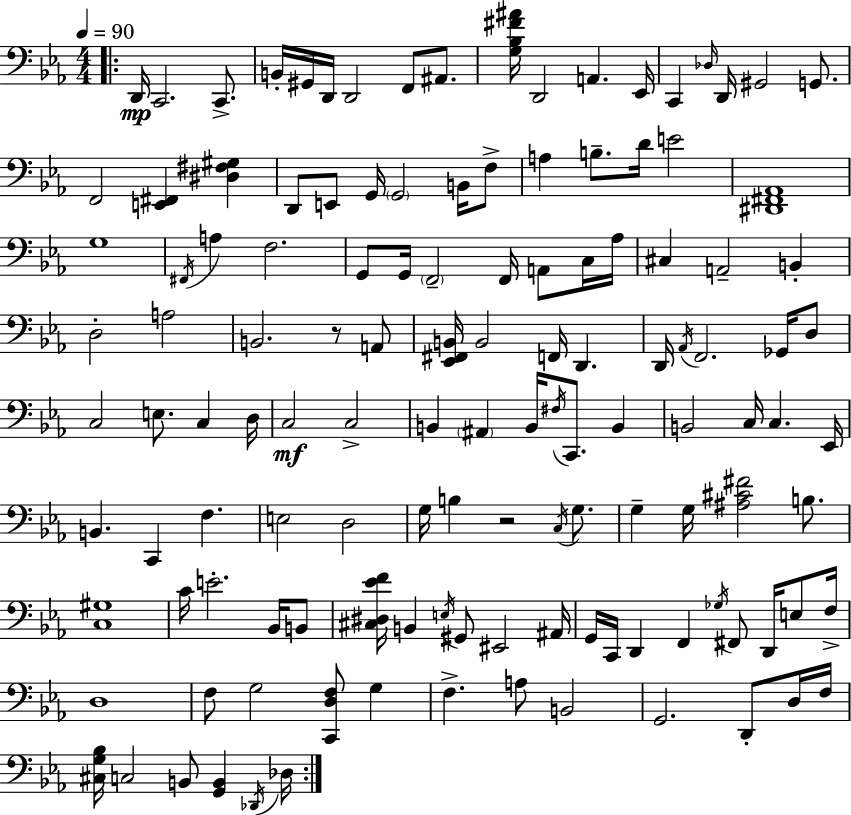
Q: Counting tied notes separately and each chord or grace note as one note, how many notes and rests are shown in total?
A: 128